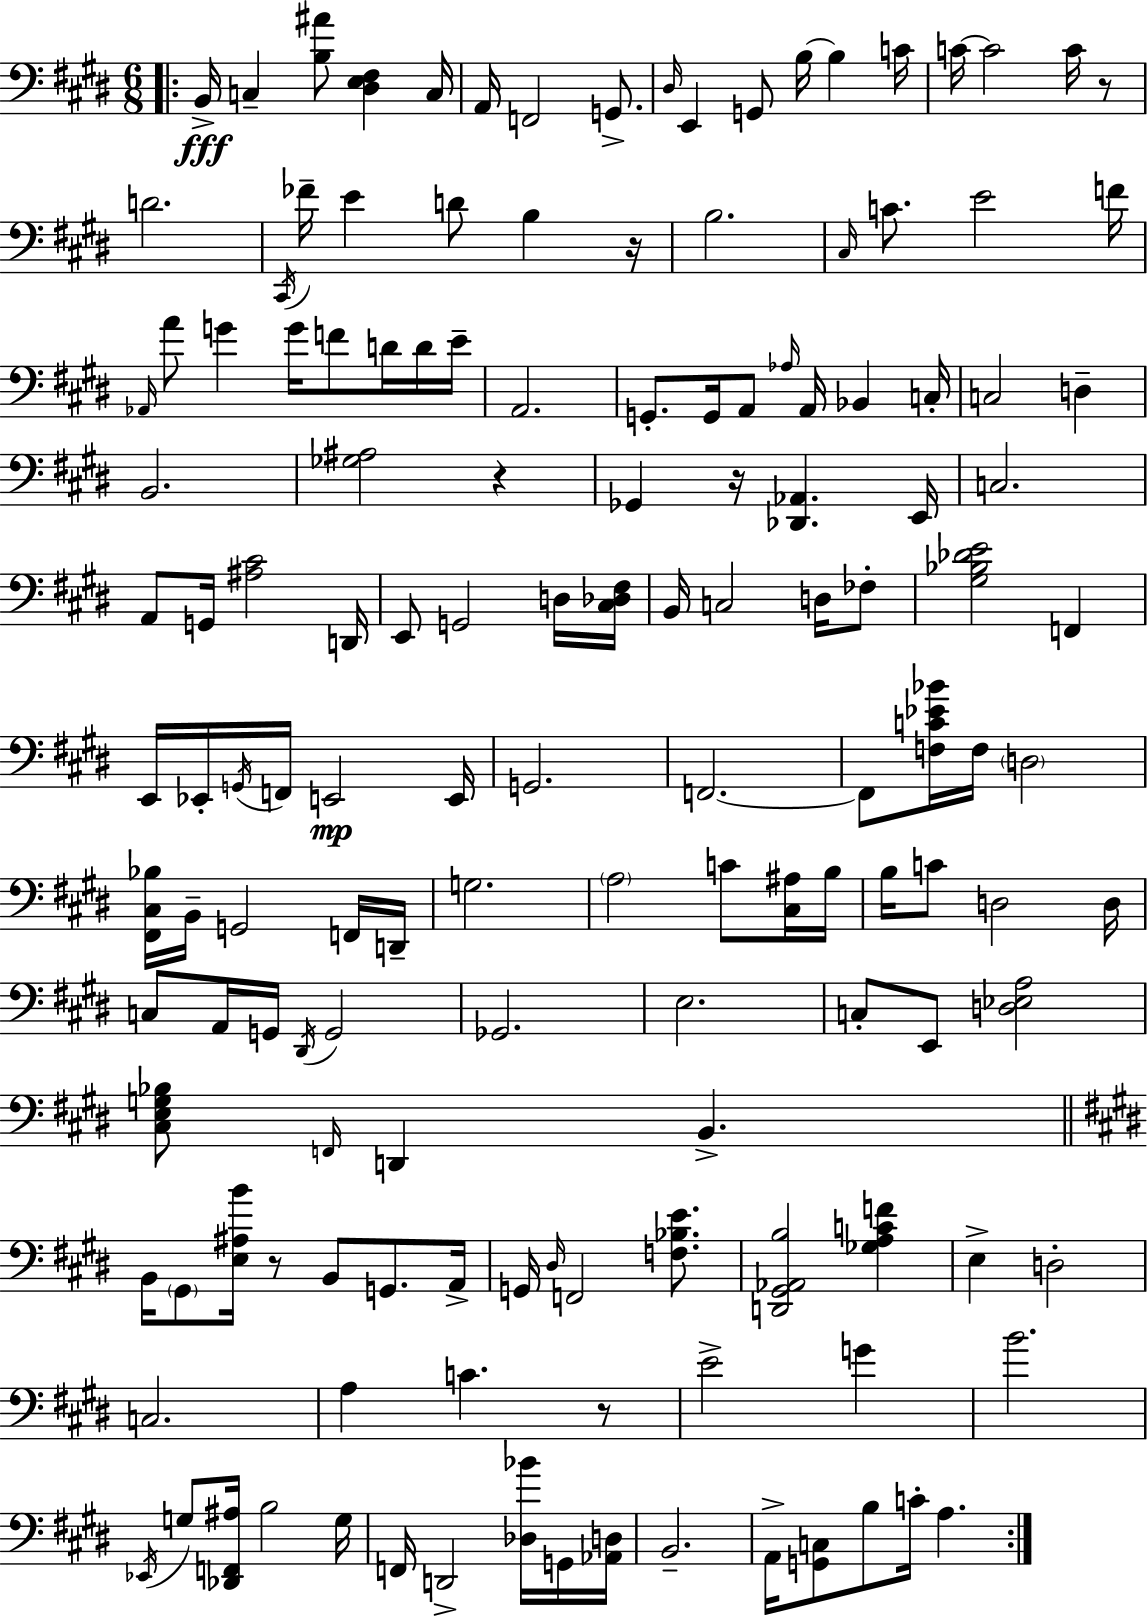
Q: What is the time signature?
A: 6/8